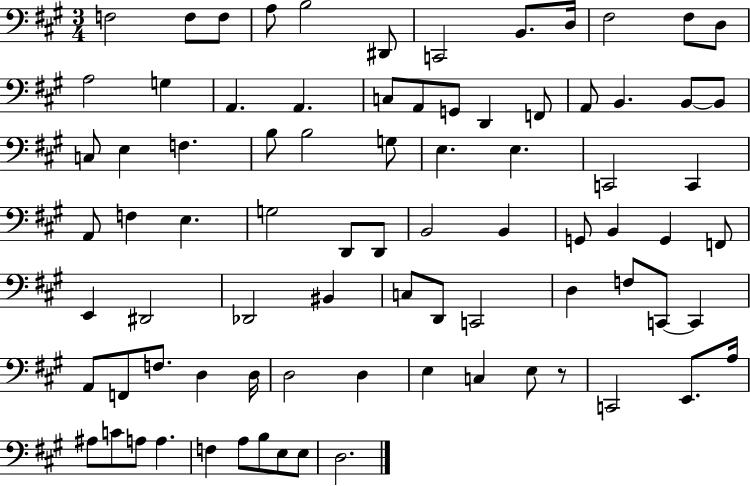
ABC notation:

X:1
T:
M:3/4
L:1/8
K:A clef=bass
=F,4 =F, =F, | A, B,4 ^D,, | =C,,4 B,,3/2 D,/2 | F,4 F, D, |
A,4 =G,2 | A,,3 A,,3 | =C, A,, =G,, D,,2 =F,, | A,, B,,3 B,,- B,, |
=C, E,2 =F,3 | B, B,4 =G, | E,3 E,3 | =C,,4 =C,,2 |
A,, =F,2 E,3 | =G,4 D,, D,, | B,,4 B,,2 | =G,, B,,2 =G,,2 =F,, |
E,,2 ^D,,4 | _D,,4 ^B,,2 | =C, D,, =C,,4 | D,2 =F, =C,,- =C,,2 |
A,, =F,, =F,3/2 D,2 D,/2 | D,4 D,2 | E,2 =C,2 E, z | =C,,4 E,,3/2 A,/2 |
^A, =C =A, =A,3 | =F,2 A, B, E, E, | D,6 |]